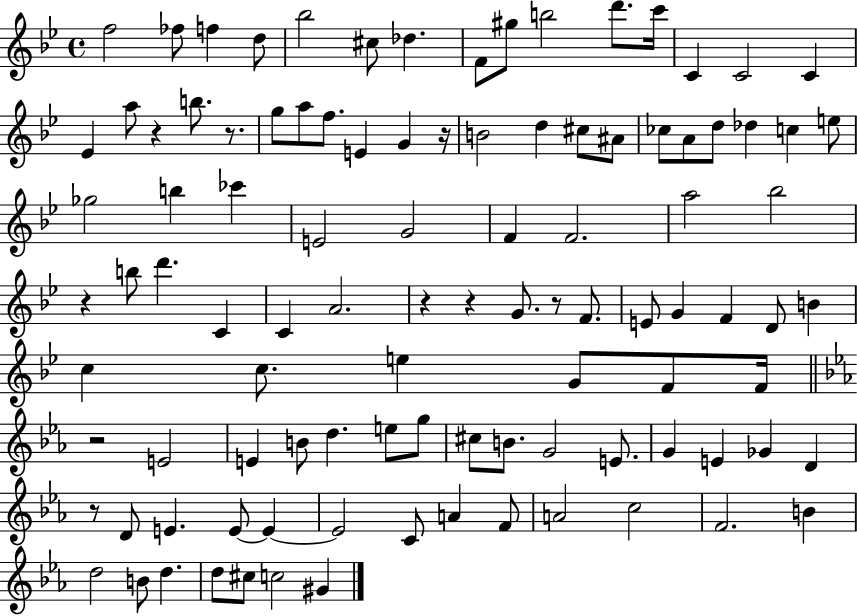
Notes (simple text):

F5/h Fb5/e F5/q D5/e Bb5/h C#5/e Db5/q. F4/e G#5/e B5/h D6/e. C6/s C4/q C4/h C4/q Eb4/q A5/e R/q B5/e. R/e. G5/e A5/e F5/e. E4/q G4/q R/s B4/h D5/q C#5/e A#4/e Cb5/e A4/e D5/e Db5/q C5/q E5/e Gb5/h B5/q Cb6/q E4/h G4/h F4/q F4/h. A5/h Bb5/h R/q B5/e D6/q. C4/q C4/q A4/h. R/q R/q G4/e. R/e F4/e. E4/e G4/q F4/q D4/e B4/q C5/q C5/e. E5/q G4/e F4/e F4/s R/h E4/h E4/q B4/e D5/q. E5/e G5/e C#5/e B4/e. G4/h E4/e. G4/q E4/q Gb4/q D4/q R/e D4/e E4/q. E4/e E4/q E4/h C4/e A4/q F4/e A4/h C5/h F4/h. B4/q D5/h B4/e D5/q. D5/e C#5/e C5/h G#4/q